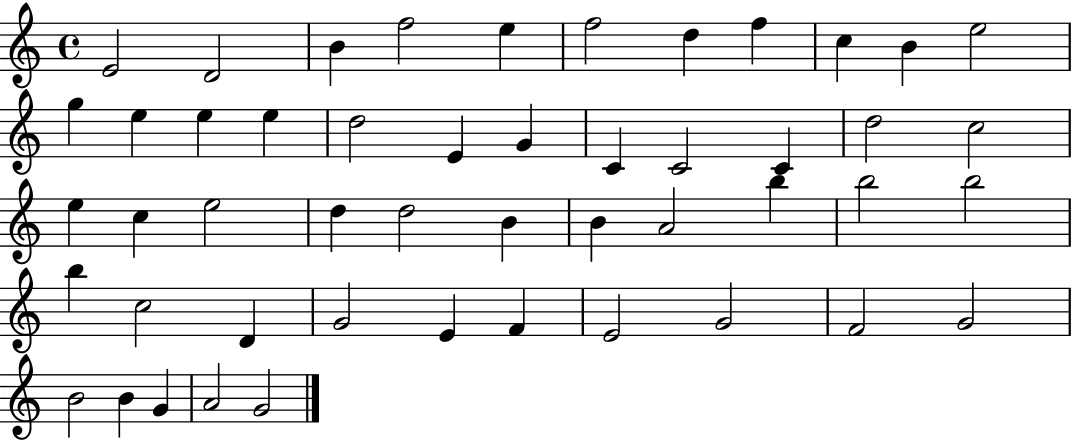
X:1
T:
M:C
L:1/8
K:C
E4 D4 | B2 f4 e2 | f4 d2 f2 | c2 B2 e4 |
g2 e2 e2 e2 | d4 E2 G2 | C2 C4 C2 | d4 c4 |
e2 c2 e4 | d2 d4 B2 | B2 A4 b2 | b4 b4 |
b2 c4 D2 | G4 E2 F2 | E4 G4 | F4 G4 |
B4 B2 G2 | A4 G4 |]